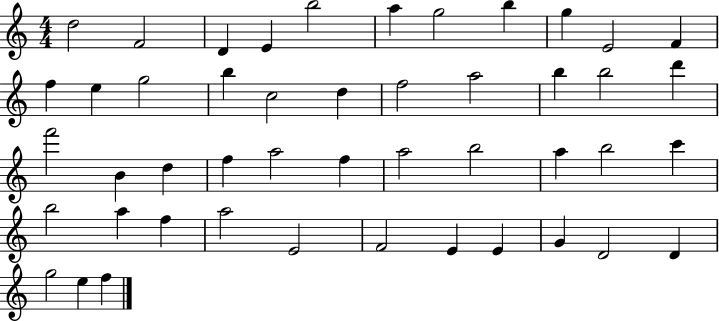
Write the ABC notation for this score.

X:1
T:
M:4/4
L:1/8
K:C
d4 F4 | D2 E2 b4 | a2 g4 b2 | g2 E4 F2 |
f2 e2 g4 | b2 c4 d2 | f4 a4 | b2 b4 d'2 |
f'4 B2 d2 | f2 a4 f2 | a4 b4 | a2 b4 c'2 |
b4 a2 f2 | a4 E4 | F4 E2 E2 | G2 D4 D2 |
g4 e2 f2 |]